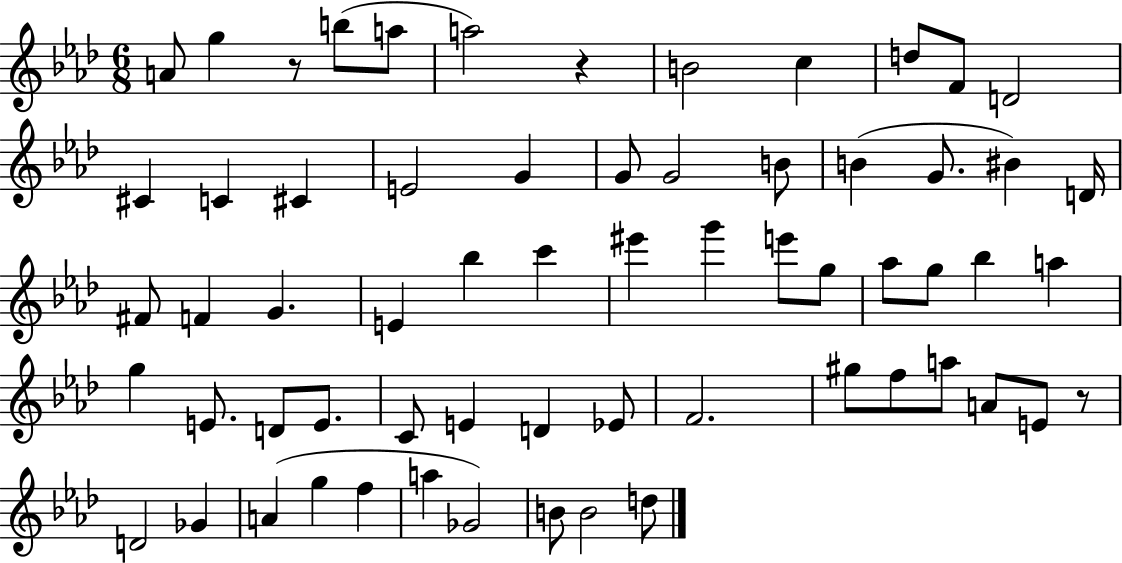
X:1
T:
M:6/8
L:1/8
K:Ab
=A g2 z (=b =a | =a4) z2 | =B4 c2 | =d F =D4 |
^C2 =C2 ^C2 | =E4 G2 | G G4 =B | (=B2 G3/2 ^B2) =D/2 |
^F =F2 G3 | =E2 b2 c'2 | ^e'2 g'2 =e' g | a g b2 =a2 |
g2 =E3/2 =D =E3/2 | C =E2 =D2 _E | F6 | ^g f =a =A =E z |
=D4 _G2 | (=A2 g2 f2 | =a2 _G4) | =B =B4 =d |]